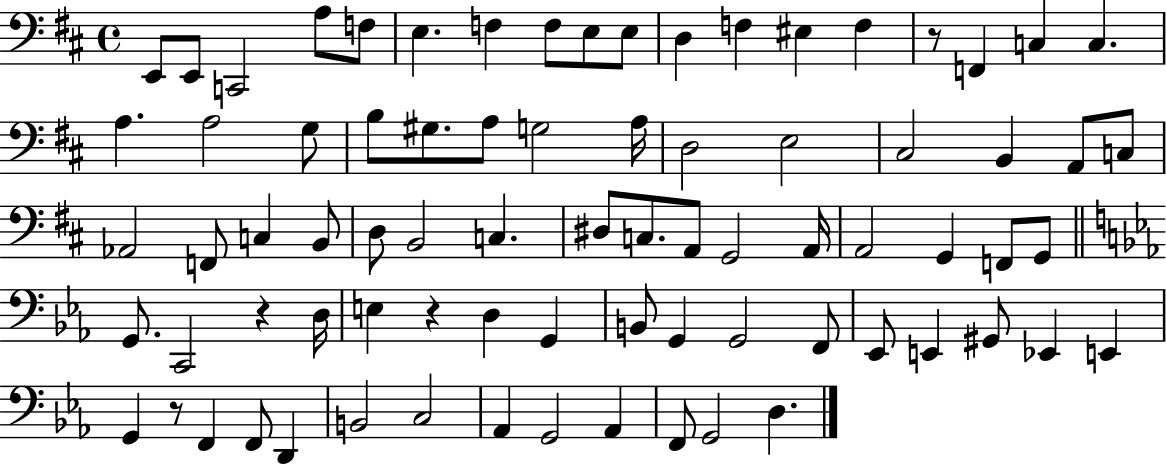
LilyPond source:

{
  \clef bass
  \time 4/4
  \defaultTimeSignature
  \key d \major
  e,8 e,8 c,2 a8 f8 | e4. f4 f8 e8 e8 | d4 f4 eis4 f4 | r8 f,4 c4 c4. | \break a4. a2 g8 | b8 gis8. a8 g2 a16 | d2 e2 | cis2 b,4 a,8 c8 | \break aes,2 f,8 c4 b,8 | d8 b,2 c4. | dis8 c8. a,8 g,2 a,16 | a,2 g,4 f,8 g,8 | \break \bar "||" \break \key ees \major g,8. c,2 r4 d16 | e4 r4 d4 g,4 | b,8 g,4 g,2 f,8 | ees,8 e,4 gis,8 ees,4 e,4 | \break g,4 r8 f,4 f,8 d,4 | b,2 c2 | aes,4 g,2 aes,4 | f,8 g,2 d4. | \break \bar "|."
}